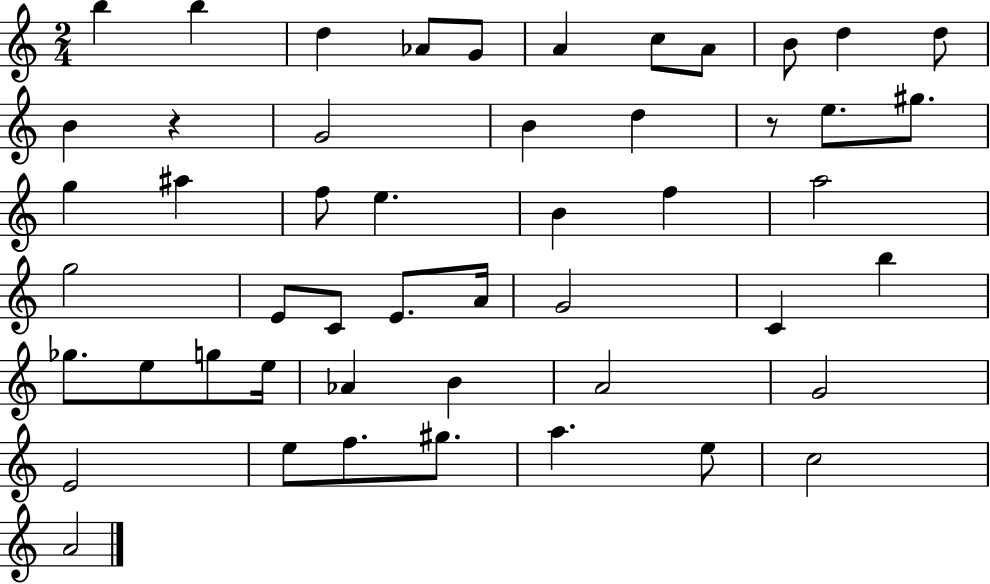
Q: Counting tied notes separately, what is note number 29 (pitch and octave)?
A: A4